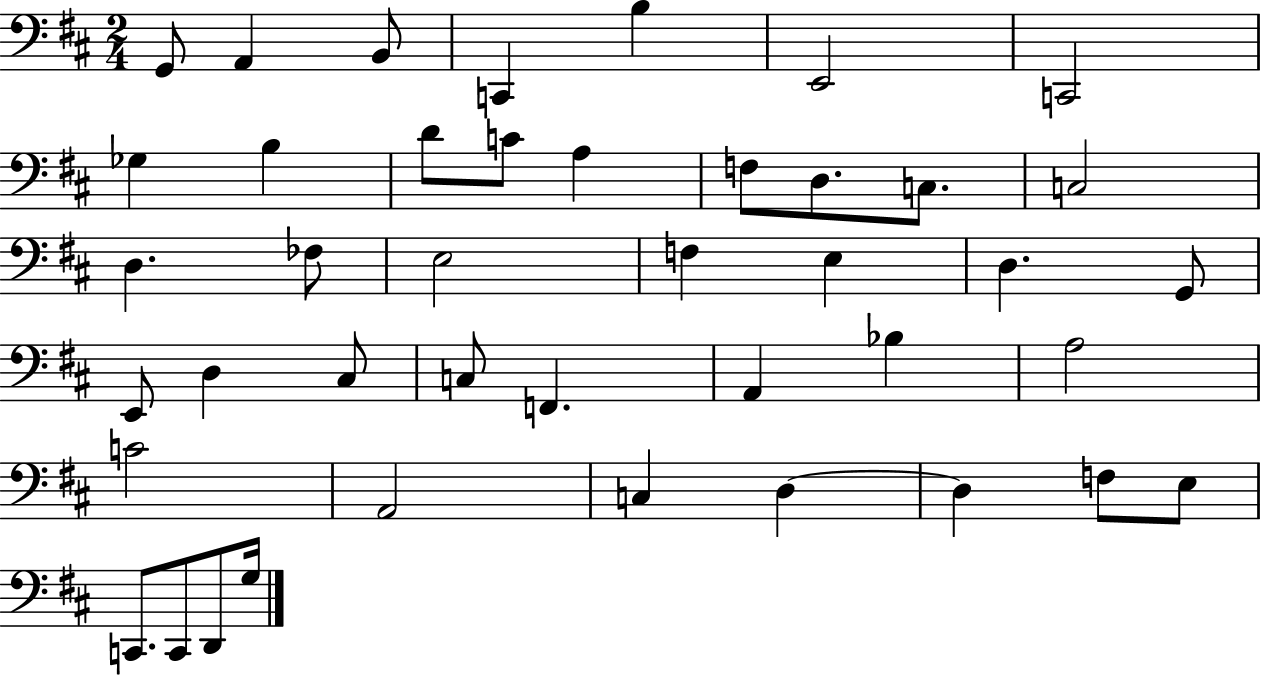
X:1
T:
M:2/4
L:1/8
K:D clef=bass
G,, A,,2 B,, | =C,,2 B,2 | E,,4 | =C,,4 |
_G,2 B,2 | D =C A,2 | =F, D,3/2 =C,3/2 | =C,4 |
D,3 _F, | E,4 | =F,2 E,2 | D,3 G,, |
E,, D,2 C, | =C, =F,,3 | A,,2 _B,2 | A,4 |
=C4 | A,,4 | =C,2 D,2- | D,2 =F, E, |
=C,,3/2 =C,, D,, G,/2 |]